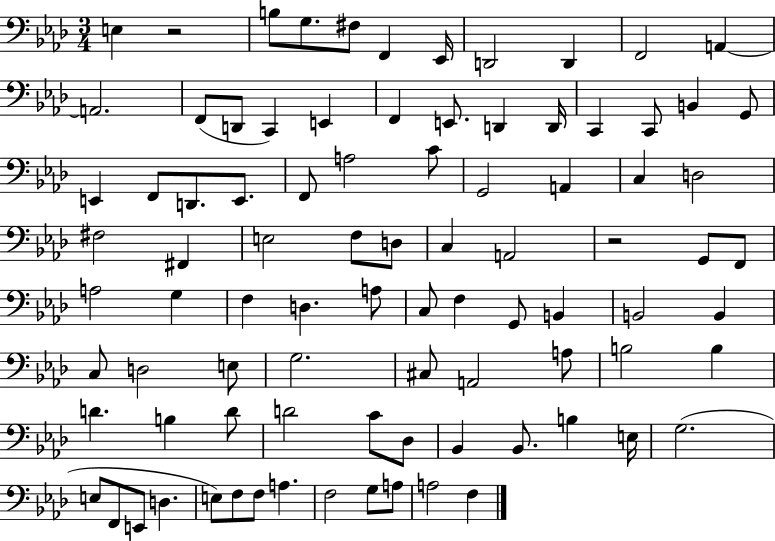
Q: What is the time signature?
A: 3/4